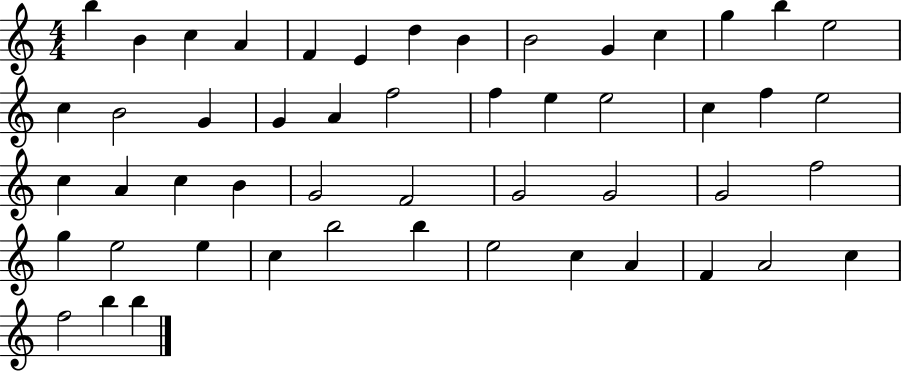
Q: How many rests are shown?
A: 0